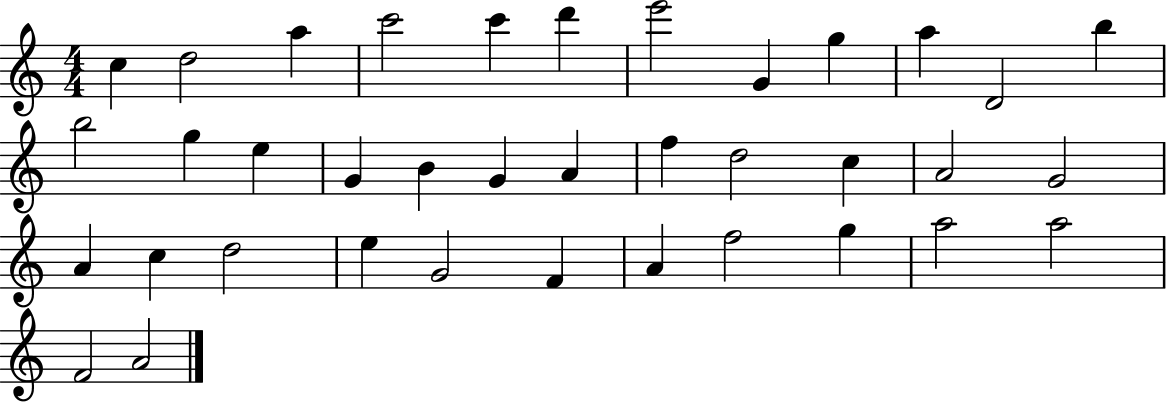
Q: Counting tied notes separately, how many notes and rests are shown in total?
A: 37